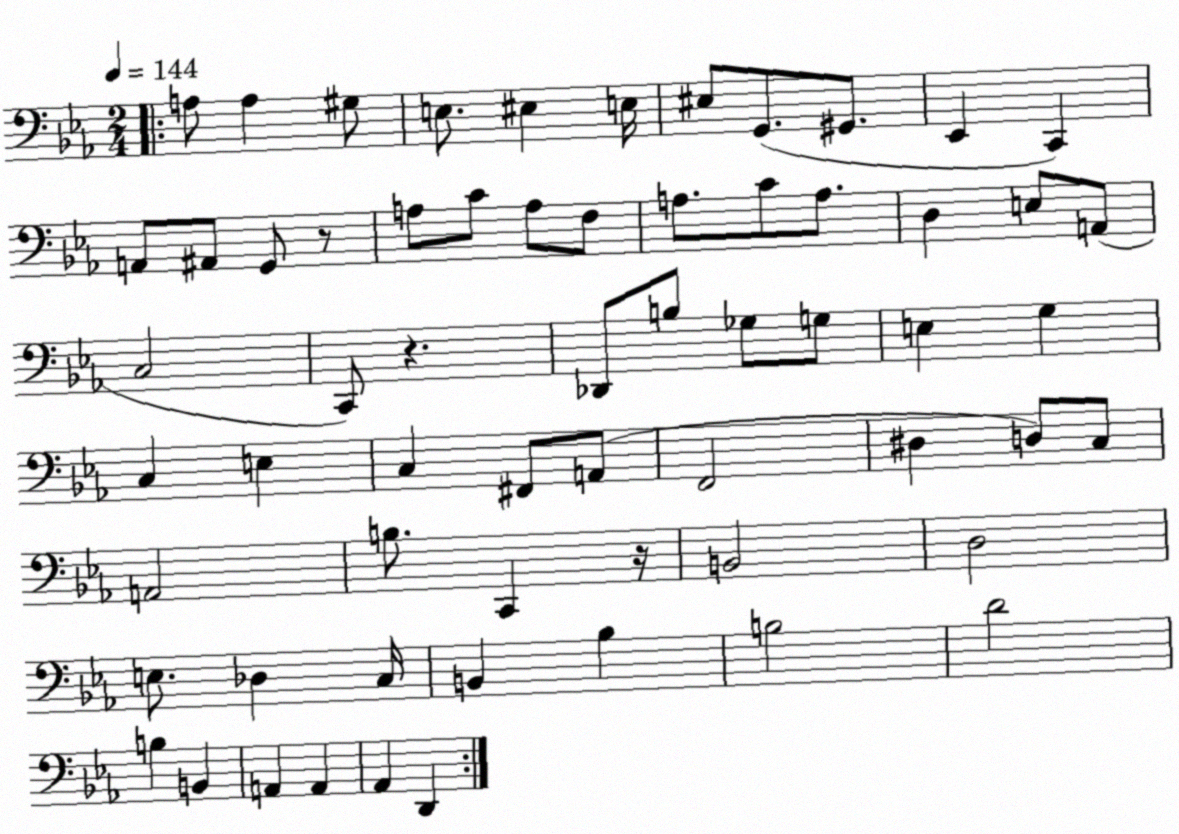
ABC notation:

X:1
T:
M:2/4
L:1/8
Q:1/4=144
K:Eb clef=bass
|: =A, =A,2 ^G, | =E,3/2 ^E,2 =E,/2 | ^E, (G,,3/2 ^G,,3/2 | E,,2 C,,2) |
=A,, ^A,, G,, z | =A, C =A, F, | =A,3/2 C =A,3/2 | D,2 =E, (=A,, |
C,4 | C,,) z3 | _D,, =B, _G, =G, | =E,2 G,2 |
C,2 =E,2 | C,2 ^F,, (=A,, | F,,4 | ^D,2 =D,) C, |
=A,,4 | =B,3/2 C,,2 z/2 | =B,,4 | D,4 |
=E,3/2 _D,2 C,/2 | =B,,2 _B,2 | =B,4 | D4 |
=B,2 =B,,2 | =A,,2 =A,,2 | A,,2 D,,2 :|